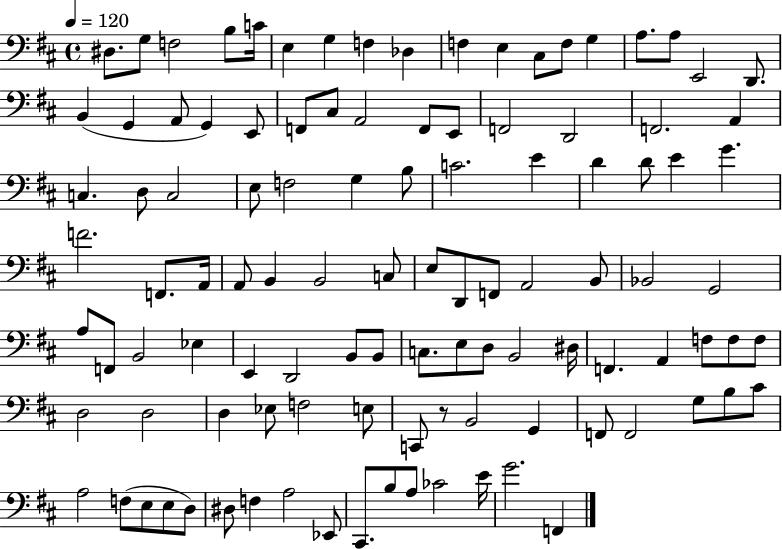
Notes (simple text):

D#3/e. G3/e F3/h B3/e C4/s E3/q G3/q F3/q Db3/q F3/q E3/q C#3/e F3/e G3/q A3/e. A3/e E2/h D2/e. B2/q G2/q A2/e G2/q E2/e F2/e C#3/e A2/h F2/e E2/e F2/h D2/h F2/h. A2/q C3/q. D3/e C3/h E3/e F3/h G3/q B3/e C4/h. E4/q D4/q D4/e E4/q G4/q. F4/h. F2/e. A2/s A2/e B2/q B2/h C3/e E3/e D2/e F2/e A2/h B2/e Bb2/h G2/h A3/e F2/e B2/h Eb3/q E2/q D2/h B2/e B2/e C3/e. E3/e D3/e B2/h D#3/s F2/q. A2/q F3/e F3/e F3/e D3/h D3/h D3/q Eb3/e F3/h E3/e C2/e R/e B2/h G2/q F2/e F2/h G3/e B3/e C#4/e A3/h F3/e E3/e E3/e D3/e D#3/e F3/q A3/h Eb2/e C#2/e. B3/e A3/e Cb4/h E4/s G4/h. F2/q